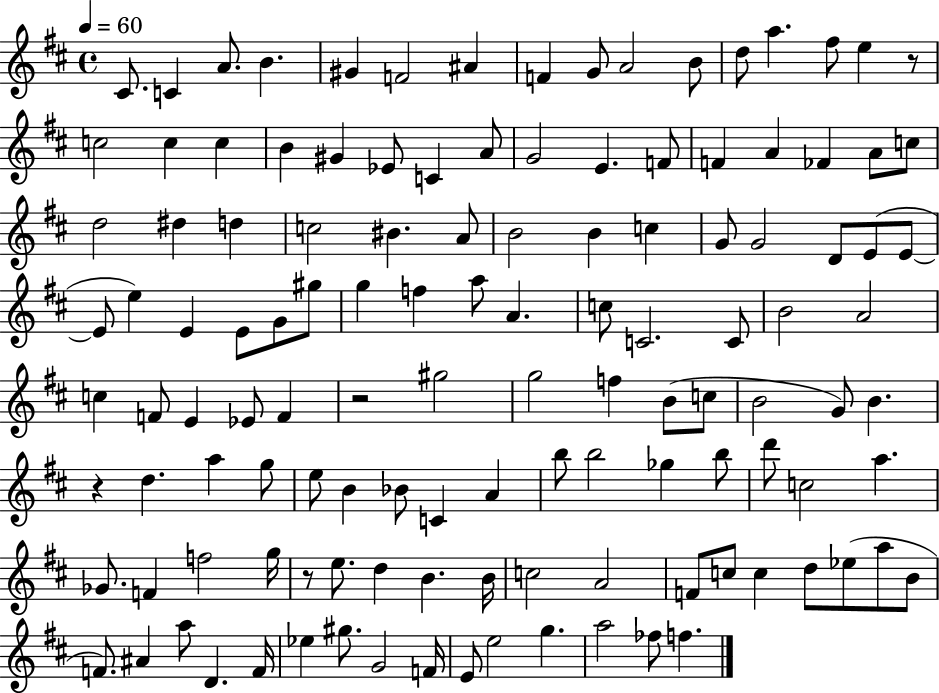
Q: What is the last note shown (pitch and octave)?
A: F5